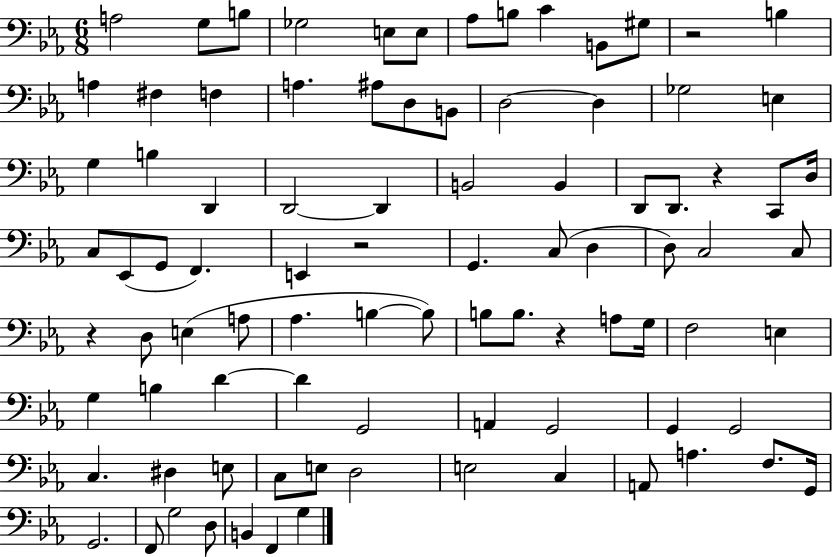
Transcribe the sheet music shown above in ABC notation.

X:1
T:
M:6/8
L:1/8
K:Eb clef=bass
=A,4 G, =B, | _G,4 =E, =E, | A, =B, C2 =B,, ^G, | z4 =B,2 |
=A,2 ^F,2 =F,2 | =A,3 ^A, D, =B,, | D,4- D,2 | _G,4 =E,2 |
G,2 =B,2 D,,2 | D,,4- D,,2 | =B,,4 =B,,2 | D,, D,,3/2 z2 C,, D,/2 |
C, (E,, G,, F,,3) | =E,,2 z4 | G,,3 (C, D,2 | D,) C,4 C, |
z2 D, (=E,2 =A, | A,3 =B,2- =B,) | =B, =B,3/2 z2 =A, G,/2 | F,4 =E,2 |
G,2 =B,2 D2- | D2 G,,4 | =A,,2 G,,4 | G,,2 G,,4 |
C,3 ^D,2 =E, | C, =E, D,4 | =E,4 C,2 | =A,, =A,3 F,3/2 G,,/2 |
G,,6 | F,, G,4 D, | =B,,2 F,,2 G,2 |]